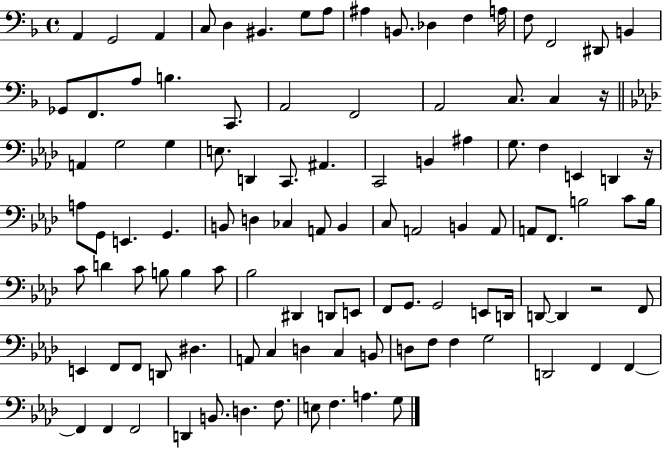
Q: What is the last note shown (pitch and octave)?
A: G3